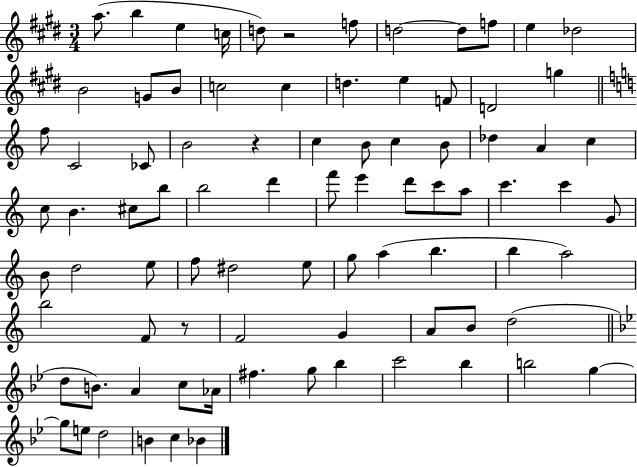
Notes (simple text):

A5/e. B5/q E5/q C5/s D5/e R/h F5/e D5/h D5/e F5/e E5/q Db5/h B4/h G4/e B4/e C5/h C5/q D5/q. E5/q F4/e D4/h G5/q F5/e C4/h Cb4/e B4/h R/q C5/q B4/e C5/q B4/e Db5/q A4/q C5/q C5/e B4/q. C#5/e B5/e B5/h D6/q F6/e E6/q D6/e C6/e A5/e C6/q. C6/q G4/e B4/e D5/h E5/e F5/e D#5/h E5/e G5/e A5/q B5/q. B5/q A5/h B5/h F4/e R/e F4/h G4/q A4/e B4/e D5/h D5/e B4/e. A4/q C5/e Ab4/s F#5/q. G5/e Bb5/q C6/h Bb5/q B5/h G5/q G5/e E5/e D5/h B4/q C5/q Bb4/q